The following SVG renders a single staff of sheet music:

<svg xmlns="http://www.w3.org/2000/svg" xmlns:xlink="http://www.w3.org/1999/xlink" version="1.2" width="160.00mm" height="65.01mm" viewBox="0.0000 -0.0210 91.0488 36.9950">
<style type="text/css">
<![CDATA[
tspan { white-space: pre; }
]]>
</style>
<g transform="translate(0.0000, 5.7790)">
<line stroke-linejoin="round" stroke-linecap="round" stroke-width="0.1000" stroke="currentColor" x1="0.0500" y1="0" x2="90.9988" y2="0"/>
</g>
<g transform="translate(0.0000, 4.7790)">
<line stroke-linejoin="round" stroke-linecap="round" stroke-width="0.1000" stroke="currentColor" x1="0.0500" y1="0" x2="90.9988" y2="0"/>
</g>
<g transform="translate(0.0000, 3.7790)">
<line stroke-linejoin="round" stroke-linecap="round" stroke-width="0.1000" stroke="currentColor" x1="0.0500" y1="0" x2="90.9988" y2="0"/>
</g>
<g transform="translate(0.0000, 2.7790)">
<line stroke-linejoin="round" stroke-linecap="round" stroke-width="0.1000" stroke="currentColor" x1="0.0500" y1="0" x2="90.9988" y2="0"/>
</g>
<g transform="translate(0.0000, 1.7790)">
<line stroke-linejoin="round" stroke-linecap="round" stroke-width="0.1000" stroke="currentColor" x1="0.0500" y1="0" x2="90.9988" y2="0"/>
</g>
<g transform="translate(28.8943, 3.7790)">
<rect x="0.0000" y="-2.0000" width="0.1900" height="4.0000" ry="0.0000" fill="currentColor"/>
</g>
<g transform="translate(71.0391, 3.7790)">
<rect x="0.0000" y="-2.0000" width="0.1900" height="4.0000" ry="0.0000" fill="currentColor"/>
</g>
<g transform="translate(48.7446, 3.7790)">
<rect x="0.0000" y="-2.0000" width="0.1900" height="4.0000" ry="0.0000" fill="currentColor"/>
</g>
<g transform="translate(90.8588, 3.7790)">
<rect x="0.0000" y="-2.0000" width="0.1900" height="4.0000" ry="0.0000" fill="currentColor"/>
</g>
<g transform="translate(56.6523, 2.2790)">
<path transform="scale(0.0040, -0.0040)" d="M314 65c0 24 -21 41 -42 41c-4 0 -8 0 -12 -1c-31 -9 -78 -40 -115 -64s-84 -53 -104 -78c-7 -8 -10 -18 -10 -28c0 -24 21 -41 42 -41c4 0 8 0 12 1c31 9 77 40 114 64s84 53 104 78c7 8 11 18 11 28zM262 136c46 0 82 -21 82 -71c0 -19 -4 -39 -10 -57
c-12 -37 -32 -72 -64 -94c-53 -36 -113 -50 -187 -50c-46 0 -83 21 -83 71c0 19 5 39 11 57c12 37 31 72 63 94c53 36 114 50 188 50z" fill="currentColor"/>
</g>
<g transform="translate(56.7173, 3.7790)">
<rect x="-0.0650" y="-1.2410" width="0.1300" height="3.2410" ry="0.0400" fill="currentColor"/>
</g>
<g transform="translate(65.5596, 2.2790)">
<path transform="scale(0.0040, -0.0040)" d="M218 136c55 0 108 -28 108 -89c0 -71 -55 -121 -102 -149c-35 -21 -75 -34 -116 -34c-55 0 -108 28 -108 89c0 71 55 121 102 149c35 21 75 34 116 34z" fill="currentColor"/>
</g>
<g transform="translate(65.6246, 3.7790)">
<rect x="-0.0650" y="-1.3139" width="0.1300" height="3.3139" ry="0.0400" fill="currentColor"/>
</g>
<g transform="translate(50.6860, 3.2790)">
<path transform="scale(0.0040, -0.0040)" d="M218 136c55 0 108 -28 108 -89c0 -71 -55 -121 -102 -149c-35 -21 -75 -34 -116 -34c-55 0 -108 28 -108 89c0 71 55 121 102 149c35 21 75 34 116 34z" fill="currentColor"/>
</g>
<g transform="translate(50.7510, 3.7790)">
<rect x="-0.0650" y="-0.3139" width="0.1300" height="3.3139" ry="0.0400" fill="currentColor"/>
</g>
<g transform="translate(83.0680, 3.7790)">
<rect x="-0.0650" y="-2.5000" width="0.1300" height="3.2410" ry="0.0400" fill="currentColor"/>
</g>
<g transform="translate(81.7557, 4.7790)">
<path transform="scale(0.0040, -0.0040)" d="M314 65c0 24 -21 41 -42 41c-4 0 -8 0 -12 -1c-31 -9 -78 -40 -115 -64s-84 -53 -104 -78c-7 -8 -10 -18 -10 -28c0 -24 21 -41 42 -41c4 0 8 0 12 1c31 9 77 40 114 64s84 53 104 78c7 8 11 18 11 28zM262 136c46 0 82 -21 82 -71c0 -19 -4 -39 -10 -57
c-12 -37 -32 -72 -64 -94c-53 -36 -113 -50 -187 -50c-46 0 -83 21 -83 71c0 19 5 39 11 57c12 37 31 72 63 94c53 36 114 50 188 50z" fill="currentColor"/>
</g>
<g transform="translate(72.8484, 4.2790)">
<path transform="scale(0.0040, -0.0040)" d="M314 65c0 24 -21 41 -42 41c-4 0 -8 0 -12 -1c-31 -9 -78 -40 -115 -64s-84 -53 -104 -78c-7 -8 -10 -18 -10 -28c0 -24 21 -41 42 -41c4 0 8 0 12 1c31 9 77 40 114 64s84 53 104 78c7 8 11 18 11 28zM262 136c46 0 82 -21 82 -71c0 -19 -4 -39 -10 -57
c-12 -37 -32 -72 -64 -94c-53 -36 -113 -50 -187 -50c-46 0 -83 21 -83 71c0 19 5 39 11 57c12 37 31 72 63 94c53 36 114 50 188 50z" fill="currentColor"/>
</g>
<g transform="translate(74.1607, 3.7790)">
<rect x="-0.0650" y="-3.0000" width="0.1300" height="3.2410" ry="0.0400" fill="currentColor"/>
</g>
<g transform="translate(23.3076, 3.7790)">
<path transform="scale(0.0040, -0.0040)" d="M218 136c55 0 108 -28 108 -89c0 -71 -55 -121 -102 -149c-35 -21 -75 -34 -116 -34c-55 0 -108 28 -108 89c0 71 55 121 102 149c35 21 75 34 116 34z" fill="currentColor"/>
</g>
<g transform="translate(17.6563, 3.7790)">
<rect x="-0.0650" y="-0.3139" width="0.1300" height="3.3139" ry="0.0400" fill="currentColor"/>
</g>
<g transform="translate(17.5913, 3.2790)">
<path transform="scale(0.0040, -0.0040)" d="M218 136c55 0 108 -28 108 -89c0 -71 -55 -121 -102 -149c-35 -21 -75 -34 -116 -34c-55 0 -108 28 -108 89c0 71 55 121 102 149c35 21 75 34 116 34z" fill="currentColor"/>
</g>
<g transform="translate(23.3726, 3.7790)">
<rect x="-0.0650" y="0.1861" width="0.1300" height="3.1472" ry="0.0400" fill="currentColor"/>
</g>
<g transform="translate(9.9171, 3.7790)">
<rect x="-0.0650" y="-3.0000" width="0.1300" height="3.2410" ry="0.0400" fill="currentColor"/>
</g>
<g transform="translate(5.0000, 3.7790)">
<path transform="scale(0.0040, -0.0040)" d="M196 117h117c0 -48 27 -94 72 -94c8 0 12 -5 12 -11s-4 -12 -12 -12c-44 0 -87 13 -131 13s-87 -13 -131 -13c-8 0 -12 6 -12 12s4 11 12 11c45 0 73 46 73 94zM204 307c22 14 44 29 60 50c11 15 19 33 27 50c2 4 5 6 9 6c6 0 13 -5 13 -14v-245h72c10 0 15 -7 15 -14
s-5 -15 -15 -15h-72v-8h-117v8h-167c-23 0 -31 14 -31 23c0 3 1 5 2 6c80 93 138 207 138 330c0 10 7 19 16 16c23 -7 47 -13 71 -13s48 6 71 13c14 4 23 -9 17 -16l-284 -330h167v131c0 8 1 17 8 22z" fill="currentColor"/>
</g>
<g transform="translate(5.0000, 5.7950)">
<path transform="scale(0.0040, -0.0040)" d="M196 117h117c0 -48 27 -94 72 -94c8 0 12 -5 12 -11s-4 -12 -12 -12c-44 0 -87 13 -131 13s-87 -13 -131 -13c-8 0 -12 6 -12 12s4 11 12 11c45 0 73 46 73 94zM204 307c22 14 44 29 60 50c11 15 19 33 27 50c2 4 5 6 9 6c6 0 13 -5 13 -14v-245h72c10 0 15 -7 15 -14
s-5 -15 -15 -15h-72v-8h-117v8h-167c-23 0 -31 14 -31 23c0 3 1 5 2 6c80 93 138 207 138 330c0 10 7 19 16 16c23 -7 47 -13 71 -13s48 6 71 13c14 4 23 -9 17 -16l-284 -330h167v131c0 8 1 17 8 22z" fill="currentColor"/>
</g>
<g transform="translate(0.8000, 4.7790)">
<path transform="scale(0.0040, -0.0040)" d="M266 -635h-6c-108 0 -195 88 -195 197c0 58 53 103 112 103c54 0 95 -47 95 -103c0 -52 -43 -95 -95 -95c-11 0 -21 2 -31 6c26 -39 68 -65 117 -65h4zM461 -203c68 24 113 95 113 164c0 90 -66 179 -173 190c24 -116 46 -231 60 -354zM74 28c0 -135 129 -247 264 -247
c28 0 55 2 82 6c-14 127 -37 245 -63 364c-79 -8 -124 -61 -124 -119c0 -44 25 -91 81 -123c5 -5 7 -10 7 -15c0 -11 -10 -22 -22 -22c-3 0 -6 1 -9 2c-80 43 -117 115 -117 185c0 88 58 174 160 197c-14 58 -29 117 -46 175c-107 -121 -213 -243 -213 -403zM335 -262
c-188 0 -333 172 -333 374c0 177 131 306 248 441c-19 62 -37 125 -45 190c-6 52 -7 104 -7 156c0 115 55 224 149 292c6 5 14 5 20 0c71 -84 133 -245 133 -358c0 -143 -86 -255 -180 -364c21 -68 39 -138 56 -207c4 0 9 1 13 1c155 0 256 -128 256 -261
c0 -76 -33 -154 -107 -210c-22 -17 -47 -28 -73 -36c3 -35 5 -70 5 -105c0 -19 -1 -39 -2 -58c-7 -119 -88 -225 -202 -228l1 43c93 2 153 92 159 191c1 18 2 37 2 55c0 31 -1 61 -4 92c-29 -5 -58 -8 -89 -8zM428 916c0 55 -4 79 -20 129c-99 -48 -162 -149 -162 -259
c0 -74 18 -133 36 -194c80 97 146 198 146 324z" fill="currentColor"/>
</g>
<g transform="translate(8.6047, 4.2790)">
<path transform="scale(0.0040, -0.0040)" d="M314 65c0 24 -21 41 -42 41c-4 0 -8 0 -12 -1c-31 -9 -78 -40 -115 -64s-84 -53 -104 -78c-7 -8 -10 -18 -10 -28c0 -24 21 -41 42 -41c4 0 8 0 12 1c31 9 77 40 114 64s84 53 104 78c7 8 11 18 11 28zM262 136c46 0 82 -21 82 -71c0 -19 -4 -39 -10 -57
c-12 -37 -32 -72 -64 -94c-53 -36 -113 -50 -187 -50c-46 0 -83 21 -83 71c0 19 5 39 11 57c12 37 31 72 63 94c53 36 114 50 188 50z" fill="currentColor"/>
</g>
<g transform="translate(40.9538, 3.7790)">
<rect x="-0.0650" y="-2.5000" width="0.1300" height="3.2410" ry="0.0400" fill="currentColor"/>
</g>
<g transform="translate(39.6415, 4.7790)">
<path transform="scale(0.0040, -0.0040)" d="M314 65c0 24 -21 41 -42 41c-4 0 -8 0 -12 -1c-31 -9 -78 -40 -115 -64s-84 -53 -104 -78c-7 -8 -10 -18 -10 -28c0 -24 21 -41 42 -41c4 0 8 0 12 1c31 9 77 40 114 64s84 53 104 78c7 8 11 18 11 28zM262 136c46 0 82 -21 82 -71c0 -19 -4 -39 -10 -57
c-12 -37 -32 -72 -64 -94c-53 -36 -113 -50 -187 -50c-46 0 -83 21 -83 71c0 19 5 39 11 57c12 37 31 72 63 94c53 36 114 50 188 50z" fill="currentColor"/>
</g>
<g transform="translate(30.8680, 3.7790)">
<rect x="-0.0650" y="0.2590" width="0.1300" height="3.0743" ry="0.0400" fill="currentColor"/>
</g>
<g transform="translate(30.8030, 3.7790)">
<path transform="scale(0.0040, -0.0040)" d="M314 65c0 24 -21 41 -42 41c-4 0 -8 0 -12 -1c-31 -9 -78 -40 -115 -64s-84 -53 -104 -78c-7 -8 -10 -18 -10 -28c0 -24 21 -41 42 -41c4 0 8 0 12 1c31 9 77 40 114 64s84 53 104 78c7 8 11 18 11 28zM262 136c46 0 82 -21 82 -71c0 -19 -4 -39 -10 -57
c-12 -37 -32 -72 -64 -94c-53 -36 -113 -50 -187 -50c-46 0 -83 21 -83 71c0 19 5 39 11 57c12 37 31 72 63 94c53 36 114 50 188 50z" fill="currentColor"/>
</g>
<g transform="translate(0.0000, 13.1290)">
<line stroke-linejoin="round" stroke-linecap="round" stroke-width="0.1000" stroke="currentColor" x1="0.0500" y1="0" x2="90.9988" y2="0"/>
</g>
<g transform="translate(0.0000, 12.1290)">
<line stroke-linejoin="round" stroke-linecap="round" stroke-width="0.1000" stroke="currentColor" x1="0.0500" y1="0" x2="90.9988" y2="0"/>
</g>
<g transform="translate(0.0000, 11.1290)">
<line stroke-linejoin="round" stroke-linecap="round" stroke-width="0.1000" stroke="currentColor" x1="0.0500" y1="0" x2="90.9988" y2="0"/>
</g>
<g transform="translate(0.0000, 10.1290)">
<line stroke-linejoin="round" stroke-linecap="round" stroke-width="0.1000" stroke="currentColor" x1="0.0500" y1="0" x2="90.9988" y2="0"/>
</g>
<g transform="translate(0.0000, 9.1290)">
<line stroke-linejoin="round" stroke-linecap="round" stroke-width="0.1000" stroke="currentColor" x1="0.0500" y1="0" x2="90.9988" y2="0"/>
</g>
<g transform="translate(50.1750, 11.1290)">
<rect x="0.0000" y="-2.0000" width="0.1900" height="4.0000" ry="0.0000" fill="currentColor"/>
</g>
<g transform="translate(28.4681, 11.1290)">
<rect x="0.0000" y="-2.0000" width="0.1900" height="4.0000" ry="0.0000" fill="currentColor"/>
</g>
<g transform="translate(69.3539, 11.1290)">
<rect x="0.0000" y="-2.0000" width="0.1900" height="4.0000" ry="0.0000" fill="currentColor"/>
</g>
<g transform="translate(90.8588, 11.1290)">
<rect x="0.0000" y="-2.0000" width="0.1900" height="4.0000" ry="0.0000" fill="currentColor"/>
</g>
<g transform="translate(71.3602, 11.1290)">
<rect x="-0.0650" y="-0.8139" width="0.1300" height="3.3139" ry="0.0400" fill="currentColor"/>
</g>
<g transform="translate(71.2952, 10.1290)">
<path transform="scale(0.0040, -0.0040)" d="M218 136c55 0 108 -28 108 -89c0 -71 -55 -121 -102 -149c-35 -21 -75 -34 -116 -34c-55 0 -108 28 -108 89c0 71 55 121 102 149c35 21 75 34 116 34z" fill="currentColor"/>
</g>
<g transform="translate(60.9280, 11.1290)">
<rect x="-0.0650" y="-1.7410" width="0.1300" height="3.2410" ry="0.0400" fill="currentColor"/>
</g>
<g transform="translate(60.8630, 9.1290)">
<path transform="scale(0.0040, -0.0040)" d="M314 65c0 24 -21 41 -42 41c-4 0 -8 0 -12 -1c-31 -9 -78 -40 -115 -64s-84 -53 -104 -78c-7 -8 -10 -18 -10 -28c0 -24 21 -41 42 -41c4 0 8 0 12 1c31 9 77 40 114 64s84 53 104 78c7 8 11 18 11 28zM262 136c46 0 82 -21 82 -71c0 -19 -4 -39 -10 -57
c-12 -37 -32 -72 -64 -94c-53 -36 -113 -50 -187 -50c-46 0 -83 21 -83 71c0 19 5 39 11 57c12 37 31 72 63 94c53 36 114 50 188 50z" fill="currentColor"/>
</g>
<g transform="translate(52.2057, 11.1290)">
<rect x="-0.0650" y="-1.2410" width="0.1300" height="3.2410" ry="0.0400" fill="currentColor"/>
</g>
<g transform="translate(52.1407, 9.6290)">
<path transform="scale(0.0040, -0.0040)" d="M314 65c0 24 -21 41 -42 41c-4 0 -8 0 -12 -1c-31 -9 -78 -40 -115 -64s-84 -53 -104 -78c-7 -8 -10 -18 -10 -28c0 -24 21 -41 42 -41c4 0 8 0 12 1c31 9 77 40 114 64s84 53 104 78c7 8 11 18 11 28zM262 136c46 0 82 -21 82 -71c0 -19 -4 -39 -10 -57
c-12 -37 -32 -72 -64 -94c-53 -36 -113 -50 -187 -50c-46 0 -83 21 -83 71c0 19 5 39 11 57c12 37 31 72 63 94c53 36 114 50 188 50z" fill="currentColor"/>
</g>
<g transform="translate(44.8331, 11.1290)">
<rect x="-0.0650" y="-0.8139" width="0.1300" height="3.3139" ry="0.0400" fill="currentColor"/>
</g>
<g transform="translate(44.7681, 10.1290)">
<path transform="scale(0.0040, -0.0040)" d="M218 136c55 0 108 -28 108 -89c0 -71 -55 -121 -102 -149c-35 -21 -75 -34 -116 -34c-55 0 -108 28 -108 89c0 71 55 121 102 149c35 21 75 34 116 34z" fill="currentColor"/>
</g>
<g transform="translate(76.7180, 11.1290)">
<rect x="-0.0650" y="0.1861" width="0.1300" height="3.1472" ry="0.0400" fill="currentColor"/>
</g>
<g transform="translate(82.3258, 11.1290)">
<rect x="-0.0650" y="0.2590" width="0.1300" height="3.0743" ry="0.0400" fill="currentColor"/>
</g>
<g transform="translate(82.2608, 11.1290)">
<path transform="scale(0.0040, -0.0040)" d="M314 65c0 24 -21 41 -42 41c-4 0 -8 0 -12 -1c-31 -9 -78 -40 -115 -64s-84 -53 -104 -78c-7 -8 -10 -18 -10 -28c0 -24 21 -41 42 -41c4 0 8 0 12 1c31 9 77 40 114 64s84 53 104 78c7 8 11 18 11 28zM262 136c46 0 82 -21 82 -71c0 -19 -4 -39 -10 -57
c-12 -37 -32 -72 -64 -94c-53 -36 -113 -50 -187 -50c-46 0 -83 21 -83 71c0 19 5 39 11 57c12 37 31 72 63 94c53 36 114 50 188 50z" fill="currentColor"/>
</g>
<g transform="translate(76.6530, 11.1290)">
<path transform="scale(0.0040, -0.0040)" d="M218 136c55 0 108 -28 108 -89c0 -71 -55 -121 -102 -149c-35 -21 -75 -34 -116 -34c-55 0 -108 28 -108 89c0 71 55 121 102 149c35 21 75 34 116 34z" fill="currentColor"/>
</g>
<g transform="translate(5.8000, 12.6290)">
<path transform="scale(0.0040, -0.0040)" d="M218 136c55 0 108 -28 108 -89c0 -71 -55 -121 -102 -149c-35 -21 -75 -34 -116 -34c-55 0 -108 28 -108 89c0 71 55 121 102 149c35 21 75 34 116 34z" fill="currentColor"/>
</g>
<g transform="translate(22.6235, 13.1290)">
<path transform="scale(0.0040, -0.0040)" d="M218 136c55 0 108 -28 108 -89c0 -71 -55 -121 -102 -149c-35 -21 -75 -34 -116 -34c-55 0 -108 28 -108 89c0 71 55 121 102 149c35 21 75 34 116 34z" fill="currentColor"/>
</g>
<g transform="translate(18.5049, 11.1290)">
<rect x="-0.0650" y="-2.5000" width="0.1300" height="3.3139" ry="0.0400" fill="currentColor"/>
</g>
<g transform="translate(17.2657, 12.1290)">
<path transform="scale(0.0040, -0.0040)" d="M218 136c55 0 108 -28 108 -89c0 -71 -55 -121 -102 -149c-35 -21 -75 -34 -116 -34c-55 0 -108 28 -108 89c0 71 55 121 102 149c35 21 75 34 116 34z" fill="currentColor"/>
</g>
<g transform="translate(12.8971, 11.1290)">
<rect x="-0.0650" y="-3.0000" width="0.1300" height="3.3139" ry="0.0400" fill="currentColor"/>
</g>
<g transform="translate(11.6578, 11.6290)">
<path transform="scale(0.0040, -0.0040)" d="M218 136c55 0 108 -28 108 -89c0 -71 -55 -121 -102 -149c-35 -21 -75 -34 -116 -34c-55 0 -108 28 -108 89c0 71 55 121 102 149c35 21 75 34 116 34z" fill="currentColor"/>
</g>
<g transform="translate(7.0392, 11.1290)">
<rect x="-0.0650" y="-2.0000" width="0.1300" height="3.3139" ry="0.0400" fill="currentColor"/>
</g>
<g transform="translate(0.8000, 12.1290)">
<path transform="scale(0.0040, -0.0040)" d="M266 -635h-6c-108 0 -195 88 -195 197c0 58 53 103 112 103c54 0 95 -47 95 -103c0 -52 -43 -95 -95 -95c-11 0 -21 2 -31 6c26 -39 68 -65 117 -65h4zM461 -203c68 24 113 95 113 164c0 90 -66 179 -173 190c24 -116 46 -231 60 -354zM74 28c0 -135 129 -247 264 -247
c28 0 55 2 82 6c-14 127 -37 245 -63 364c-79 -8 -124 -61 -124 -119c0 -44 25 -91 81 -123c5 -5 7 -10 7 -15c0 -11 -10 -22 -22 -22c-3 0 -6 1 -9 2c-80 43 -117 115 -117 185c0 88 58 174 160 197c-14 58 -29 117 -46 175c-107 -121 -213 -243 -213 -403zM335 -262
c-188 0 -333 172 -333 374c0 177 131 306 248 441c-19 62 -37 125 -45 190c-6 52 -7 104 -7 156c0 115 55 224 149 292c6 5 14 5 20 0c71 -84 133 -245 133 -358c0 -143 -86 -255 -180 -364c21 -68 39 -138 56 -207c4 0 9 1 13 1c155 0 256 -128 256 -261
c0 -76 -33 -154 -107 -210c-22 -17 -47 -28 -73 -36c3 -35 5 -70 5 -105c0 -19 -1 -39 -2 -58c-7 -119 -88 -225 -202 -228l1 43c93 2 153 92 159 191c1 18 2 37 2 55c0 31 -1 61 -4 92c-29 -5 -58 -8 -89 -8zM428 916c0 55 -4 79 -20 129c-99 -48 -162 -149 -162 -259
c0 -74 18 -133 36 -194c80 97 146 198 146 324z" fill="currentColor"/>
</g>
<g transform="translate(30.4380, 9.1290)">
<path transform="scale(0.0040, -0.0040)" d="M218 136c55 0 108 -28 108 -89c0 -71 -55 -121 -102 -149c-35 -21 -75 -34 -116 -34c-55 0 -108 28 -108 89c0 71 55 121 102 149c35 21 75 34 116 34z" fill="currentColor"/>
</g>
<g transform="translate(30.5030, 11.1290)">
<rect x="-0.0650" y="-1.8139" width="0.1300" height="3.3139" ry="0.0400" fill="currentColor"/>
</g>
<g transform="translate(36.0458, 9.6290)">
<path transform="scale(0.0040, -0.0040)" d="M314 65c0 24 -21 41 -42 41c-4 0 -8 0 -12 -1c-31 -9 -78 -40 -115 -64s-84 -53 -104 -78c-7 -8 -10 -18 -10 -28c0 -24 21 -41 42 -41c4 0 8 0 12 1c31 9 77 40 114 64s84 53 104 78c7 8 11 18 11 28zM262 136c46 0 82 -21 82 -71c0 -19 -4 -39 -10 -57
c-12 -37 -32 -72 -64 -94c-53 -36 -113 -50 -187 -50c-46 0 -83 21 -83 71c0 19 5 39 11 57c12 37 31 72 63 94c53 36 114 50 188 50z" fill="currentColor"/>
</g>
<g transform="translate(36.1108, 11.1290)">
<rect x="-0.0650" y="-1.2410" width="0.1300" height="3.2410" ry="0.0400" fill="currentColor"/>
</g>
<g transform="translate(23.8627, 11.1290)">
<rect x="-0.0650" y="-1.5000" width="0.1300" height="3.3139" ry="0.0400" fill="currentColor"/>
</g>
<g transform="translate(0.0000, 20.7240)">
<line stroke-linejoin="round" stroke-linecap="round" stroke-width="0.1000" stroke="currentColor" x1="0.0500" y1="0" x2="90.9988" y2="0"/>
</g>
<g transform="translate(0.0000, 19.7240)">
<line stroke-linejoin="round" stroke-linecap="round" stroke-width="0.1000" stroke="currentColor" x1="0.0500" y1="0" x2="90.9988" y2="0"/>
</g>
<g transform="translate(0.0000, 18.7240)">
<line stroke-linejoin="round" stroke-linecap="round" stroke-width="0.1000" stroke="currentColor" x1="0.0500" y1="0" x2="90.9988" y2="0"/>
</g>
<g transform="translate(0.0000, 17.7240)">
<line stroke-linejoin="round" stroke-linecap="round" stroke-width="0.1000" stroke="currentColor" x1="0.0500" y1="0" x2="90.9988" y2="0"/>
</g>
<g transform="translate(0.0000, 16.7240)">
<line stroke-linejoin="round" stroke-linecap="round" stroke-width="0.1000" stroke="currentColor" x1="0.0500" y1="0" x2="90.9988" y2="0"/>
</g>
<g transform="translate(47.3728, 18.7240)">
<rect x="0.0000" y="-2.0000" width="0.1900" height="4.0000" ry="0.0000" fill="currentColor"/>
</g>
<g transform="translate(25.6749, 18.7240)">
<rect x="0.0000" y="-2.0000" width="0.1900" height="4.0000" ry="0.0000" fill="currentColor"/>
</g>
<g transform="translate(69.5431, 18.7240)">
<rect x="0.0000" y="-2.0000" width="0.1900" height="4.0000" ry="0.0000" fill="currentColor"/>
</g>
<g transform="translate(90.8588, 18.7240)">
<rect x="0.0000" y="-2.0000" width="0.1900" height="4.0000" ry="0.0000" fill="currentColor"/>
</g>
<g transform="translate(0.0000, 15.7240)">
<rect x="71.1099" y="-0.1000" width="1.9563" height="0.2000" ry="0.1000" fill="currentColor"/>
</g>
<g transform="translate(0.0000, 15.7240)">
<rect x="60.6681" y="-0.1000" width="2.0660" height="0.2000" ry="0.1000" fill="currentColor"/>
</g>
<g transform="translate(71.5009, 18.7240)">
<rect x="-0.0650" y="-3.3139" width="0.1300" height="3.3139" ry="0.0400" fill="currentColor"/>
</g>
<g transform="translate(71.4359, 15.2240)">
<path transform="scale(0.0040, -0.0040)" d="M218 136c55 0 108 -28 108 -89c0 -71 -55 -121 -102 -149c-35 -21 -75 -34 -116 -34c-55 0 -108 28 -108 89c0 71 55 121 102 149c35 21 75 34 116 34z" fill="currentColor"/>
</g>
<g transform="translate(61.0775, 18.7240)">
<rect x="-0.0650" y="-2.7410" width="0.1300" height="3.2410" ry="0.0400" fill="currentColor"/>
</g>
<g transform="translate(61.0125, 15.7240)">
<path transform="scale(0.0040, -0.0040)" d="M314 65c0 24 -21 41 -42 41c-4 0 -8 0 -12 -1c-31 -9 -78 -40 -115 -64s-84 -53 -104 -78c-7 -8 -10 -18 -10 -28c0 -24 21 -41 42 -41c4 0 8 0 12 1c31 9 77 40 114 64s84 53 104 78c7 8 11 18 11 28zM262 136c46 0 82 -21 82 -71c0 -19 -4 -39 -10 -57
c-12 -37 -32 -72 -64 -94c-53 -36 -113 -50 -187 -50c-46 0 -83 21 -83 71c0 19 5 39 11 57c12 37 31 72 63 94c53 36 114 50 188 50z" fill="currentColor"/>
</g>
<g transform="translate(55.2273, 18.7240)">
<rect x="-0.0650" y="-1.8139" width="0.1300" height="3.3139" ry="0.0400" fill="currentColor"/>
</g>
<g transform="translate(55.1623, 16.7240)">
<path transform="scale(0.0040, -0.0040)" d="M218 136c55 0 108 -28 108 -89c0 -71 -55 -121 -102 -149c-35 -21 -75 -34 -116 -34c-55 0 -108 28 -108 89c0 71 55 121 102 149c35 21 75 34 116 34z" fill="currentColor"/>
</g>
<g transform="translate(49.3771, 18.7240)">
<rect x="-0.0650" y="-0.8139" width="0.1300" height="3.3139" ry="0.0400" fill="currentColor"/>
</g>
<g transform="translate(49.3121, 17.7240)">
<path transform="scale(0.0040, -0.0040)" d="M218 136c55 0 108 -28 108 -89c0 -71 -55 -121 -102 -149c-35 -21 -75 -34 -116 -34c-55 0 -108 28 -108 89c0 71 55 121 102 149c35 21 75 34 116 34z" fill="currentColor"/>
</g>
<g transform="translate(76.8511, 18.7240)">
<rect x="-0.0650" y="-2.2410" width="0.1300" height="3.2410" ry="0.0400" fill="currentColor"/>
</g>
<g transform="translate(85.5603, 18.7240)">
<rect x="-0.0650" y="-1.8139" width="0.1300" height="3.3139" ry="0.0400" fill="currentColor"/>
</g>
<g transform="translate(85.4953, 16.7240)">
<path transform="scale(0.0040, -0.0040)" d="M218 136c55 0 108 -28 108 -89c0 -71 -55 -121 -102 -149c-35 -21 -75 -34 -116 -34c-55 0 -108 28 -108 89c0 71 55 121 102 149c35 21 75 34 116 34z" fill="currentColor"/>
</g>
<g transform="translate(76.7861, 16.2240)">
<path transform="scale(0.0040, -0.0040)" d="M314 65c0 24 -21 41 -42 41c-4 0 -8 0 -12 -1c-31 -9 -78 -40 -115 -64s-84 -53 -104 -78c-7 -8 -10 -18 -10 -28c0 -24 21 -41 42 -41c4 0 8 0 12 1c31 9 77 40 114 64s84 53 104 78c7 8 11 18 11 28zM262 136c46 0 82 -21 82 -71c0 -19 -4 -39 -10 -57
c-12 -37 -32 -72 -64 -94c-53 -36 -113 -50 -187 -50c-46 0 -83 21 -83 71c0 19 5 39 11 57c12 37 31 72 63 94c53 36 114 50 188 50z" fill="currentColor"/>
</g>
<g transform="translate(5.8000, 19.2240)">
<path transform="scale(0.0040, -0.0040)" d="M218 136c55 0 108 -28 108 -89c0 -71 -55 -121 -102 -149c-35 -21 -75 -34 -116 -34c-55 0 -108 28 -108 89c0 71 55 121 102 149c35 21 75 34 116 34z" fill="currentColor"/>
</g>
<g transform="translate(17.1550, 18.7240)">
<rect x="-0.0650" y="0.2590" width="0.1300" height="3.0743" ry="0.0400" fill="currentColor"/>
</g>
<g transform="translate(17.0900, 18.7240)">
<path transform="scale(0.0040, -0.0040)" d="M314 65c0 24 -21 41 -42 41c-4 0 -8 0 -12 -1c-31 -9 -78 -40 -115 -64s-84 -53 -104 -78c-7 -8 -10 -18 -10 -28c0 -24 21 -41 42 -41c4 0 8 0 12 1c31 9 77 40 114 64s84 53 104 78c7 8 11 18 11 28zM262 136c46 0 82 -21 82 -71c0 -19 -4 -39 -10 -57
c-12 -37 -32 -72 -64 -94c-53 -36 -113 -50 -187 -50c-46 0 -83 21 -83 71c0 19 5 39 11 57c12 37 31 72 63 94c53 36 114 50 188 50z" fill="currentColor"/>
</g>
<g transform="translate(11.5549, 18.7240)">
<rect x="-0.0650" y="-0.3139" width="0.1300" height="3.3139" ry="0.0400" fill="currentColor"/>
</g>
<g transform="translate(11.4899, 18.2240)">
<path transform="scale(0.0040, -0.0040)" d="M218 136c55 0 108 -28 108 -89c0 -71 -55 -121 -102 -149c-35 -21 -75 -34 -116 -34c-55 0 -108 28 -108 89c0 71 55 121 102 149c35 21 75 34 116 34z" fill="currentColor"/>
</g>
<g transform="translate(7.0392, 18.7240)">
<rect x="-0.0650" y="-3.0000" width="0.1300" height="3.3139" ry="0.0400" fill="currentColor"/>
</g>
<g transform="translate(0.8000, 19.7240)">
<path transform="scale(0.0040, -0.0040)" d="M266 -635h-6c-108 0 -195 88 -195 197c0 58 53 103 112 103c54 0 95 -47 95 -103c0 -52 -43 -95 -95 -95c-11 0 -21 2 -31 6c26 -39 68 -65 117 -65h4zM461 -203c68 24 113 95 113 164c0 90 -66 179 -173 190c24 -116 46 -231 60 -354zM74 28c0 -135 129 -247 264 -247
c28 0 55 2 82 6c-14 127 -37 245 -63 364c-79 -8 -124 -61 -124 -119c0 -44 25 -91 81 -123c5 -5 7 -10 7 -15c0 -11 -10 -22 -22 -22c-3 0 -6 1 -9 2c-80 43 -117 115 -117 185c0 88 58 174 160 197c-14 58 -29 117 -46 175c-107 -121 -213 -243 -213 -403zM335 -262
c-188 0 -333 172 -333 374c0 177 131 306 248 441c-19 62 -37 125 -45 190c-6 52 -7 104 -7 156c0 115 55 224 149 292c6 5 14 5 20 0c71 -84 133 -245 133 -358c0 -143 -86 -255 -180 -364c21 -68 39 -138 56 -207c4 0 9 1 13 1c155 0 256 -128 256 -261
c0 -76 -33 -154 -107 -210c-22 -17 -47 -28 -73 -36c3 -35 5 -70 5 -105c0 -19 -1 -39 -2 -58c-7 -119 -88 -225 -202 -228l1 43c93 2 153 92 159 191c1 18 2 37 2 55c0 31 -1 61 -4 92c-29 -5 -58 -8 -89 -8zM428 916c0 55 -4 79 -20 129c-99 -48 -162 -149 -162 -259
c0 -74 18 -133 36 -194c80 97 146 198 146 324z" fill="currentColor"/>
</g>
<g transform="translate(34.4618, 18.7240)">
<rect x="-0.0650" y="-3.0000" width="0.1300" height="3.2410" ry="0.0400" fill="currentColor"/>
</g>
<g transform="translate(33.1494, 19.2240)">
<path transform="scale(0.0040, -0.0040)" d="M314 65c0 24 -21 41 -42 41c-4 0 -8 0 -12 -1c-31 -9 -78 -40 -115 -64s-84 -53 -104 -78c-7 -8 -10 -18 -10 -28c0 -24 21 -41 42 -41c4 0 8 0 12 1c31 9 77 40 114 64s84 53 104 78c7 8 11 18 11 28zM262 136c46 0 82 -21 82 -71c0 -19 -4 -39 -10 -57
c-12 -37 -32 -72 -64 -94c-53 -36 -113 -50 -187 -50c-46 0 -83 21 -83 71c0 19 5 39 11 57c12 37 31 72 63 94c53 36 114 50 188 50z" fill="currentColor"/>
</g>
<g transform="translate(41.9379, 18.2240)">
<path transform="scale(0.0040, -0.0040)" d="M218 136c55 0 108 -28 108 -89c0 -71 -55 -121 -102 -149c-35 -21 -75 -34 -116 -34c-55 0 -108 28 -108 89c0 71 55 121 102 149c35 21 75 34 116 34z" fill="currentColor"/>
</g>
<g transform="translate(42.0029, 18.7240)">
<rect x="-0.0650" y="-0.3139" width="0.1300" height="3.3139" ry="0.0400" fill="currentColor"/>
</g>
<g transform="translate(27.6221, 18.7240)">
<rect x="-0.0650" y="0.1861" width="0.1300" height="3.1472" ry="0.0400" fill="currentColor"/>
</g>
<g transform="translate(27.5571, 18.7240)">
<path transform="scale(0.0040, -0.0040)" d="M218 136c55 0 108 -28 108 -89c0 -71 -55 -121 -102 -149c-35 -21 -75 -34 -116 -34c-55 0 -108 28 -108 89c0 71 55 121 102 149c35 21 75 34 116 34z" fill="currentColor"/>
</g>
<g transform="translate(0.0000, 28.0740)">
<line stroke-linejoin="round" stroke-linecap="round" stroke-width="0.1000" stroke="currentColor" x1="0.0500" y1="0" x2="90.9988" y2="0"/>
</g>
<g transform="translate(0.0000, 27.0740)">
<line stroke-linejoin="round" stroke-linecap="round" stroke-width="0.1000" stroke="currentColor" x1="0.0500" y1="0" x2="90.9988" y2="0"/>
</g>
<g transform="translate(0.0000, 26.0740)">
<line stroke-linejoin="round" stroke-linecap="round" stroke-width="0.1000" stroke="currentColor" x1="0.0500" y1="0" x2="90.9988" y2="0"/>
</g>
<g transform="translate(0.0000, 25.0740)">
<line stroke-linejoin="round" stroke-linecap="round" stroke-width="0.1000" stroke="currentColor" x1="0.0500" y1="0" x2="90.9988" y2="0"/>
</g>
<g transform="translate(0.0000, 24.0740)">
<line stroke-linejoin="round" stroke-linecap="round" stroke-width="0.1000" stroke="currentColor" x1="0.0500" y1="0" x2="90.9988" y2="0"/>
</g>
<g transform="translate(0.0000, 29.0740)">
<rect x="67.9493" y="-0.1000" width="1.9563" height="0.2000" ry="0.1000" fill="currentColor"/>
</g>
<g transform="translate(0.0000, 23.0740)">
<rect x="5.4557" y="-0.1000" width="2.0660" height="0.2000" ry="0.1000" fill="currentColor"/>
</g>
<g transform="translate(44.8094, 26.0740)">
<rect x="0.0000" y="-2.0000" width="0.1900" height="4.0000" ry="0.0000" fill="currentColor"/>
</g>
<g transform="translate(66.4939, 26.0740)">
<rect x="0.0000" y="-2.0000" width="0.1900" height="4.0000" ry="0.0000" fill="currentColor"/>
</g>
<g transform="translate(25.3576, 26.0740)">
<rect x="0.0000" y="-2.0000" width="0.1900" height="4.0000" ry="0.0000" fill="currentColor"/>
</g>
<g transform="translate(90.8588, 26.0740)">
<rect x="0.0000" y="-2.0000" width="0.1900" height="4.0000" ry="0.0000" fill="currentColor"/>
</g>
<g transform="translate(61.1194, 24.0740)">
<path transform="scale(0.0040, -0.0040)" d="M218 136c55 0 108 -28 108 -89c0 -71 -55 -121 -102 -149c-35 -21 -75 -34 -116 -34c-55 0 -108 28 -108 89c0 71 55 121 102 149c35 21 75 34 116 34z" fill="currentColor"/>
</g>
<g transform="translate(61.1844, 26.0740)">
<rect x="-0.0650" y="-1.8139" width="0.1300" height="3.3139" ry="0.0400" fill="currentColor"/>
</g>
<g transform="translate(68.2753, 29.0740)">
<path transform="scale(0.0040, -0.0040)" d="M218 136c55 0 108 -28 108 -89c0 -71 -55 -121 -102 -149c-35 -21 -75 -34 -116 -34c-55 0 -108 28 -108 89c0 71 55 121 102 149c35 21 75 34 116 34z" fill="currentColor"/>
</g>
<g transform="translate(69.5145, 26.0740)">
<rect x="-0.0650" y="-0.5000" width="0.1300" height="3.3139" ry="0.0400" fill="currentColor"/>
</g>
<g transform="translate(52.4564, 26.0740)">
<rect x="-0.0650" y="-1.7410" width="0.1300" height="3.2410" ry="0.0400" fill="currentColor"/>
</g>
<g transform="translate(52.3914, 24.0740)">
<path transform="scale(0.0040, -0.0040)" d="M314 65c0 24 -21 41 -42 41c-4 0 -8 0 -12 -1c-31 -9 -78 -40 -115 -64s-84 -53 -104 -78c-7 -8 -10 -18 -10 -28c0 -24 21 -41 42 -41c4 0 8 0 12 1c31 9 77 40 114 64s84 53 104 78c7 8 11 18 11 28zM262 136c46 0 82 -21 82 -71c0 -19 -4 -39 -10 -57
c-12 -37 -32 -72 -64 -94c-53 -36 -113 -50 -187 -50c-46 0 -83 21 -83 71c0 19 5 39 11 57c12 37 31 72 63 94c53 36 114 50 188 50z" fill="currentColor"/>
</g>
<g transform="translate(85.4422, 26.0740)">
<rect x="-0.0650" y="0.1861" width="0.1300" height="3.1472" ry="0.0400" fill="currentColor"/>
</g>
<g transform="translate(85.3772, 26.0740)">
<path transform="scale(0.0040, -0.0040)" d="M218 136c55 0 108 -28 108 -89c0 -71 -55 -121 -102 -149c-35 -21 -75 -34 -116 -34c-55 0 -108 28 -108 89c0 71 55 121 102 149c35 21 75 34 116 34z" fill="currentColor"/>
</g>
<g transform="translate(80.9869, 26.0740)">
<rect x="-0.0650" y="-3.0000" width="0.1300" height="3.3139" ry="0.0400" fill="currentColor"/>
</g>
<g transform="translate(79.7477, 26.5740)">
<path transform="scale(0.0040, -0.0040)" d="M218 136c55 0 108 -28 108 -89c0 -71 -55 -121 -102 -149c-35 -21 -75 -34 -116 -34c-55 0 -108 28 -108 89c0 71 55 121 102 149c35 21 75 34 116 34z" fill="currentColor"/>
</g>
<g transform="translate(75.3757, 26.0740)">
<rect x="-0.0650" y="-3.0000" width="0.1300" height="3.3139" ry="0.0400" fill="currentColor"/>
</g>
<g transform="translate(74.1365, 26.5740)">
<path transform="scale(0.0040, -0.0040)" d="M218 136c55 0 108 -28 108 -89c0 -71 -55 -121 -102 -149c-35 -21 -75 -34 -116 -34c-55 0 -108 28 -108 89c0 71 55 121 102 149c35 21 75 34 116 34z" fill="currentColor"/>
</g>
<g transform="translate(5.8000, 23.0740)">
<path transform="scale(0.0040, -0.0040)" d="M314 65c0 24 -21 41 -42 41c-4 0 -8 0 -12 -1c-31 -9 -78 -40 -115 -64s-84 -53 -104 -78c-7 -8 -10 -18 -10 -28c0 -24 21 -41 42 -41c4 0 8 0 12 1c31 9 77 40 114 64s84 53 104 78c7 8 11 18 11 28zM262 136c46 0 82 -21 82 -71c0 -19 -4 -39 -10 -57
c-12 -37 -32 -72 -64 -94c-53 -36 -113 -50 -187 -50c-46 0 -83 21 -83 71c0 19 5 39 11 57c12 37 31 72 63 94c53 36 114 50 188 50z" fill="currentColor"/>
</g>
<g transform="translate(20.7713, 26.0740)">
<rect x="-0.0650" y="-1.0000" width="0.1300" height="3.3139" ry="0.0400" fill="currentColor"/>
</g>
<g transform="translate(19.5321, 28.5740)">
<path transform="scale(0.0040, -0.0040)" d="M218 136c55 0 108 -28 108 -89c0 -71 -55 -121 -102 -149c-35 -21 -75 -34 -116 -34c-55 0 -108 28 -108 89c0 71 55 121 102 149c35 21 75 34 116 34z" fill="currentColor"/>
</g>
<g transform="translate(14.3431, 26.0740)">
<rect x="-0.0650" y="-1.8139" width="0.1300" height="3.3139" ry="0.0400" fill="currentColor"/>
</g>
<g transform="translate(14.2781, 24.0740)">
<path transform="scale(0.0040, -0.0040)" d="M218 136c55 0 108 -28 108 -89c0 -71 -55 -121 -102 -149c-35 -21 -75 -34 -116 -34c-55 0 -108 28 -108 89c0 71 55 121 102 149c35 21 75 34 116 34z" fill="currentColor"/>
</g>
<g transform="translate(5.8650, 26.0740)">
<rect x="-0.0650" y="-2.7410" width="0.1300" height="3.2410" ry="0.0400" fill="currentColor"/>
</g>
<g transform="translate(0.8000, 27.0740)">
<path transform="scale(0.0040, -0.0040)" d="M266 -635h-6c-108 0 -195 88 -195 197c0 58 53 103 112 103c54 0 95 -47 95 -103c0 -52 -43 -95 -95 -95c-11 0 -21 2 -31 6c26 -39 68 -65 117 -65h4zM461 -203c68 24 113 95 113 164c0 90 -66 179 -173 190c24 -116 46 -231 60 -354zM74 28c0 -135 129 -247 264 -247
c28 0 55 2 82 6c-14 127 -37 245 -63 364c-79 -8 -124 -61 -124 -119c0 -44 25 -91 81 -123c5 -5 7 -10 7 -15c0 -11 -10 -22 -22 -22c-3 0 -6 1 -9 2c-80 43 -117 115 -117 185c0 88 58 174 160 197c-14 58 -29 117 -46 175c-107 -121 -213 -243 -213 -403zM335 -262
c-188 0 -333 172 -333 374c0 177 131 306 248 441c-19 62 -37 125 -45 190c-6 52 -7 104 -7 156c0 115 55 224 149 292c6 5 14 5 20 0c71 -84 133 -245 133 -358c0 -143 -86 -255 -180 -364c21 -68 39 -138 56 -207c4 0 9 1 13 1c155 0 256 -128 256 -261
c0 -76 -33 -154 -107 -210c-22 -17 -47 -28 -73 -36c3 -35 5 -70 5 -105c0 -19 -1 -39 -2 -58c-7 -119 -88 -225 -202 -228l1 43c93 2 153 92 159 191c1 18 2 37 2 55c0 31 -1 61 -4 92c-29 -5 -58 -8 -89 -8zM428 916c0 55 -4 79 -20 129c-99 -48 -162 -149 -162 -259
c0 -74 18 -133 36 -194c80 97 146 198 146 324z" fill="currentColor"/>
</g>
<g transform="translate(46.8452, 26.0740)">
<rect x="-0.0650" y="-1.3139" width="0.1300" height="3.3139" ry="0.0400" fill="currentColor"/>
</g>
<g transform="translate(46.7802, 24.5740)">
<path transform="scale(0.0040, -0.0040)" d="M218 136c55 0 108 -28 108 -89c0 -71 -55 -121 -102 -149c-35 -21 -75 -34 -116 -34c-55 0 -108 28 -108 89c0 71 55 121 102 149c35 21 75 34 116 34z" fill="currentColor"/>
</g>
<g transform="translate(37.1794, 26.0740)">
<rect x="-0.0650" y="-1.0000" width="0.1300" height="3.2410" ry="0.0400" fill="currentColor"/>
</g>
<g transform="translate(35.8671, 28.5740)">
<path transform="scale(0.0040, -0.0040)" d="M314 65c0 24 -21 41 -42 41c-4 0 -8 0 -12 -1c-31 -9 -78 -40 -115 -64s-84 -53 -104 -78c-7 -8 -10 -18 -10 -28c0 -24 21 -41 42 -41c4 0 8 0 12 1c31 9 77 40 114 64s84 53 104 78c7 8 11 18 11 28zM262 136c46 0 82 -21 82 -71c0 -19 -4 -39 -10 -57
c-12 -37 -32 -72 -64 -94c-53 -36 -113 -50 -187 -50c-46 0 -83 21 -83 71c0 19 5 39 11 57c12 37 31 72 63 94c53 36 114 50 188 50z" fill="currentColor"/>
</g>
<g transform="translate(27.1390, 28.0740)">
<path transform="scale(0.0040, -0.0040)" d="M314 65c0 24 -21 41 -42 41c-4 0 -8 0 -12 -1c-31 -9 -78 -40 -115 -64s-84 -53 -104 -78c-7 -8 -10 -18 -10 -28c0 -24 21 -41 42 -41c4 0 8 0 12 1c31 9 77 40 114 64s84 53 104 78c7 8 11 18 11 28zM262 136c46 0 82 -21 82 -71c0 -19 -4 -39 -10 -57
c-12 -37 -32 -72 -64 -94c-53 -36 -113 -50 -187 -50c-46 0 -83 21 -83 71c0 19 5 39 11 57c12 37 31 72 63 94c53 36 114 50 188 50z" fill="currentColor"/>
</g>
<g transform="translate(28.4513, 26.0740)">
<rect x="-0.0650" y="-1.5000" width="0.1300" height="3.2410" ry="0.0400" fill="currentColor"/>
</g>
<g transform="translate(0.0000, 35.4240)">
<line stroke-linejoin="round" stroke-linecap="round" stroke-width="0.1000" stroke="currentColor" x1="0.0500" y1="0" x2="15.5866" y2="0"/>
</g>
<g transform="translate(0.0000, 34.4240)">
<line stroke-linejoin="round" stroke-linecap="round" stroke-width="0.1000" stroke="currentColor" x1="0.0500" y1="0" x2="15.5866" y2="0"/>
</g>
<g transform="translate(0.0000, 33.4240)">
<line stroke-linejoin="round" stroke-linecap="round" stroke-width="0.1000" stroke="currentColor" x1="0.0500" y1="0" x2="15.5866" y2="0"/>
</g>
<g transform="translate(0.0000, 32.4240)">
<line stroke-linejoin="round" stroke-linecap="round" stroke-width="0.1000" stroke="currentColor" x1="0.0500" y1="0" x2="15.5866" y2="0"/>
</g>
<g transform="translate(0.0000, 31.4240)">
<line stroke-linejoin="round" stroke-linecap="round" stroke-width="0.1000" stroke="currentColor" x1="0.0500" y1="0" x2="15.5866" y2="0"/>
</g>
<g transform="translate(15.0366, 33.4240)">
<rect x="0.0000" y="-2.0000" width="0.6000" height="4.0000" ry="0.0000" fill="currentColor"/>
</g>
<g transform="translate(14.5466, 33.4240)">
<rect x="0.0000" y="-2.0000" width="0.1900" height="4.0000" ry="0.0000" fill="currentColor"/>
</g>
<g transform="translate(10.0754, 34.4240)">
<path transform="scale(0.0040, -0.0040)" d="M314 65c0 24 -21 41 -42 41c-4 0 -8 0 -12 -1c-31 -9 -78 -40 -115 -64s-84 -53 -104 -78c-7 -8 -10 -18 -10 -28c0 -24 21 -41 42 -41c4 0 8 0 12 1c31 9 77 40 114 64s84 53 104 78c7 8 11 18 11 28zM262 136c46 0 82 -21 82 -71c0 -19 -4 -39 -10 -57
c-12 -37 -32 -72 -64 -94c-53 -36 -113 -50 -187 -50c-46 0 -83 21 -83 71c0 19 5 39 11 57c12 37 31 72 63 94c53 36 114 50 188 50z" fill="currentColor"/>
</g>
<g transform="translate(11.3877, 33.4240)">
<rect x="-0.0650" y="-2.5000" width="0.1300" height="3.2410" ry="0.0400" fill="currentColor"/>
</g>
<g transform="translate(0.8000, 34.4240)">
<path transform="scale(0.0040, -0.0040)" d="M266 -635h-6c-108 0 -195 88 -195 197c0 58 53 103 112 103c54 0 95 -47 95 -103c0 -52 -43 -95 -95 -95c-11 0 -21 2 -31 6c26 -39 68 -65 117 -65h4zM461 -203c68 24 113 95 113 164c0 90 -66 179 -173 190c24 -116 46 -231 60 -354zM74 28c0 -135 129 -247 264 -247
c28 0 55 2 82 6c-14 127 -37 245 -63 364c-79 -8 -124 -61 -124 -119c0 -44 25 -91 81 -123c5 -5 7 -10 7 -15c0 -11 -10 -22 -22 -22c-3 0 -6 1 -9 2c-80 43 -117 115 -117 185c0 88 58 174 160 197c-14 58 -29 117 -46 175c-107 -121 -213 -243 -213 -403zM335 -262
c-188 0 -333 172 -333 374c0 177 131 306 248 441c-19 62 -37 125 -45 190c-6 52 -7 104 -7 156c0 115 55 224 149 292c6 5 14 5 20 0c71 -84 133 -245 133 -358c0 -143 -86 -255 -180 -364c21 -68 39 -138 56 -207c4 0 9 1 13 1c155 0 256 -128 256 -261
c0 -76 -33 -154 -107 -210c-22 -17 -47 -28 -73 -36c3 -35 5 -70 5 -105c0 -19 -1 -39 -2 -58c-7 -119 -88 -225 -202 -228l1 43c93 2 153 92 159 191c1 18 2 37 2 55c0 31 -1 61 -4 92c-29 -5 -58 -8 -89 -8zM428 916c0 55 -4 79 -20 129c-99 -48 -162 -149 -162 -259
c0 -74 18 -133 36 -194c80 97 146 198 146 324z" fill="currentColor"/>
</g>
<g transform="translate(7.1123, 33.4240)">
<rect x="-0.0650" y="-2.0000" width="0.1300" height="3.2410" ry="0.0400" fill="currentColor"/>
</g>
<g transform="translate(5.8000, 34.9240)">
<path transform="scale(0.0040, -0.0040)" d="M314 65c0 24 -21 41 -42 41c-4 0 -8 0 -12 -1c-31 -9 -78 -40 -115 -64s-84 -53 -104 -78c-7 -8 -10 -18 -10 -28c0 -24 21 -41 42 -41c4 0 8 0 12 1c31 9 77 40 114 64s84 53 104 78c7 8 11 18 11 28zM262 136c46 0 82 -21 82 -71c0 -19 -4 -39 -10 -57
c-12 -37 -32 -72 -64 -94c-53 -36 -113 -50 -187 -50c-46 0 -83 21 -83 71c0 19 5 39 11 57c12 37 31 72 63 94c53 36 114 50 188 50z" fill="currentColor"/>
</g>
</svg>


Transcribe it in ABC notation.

X:1
T:
M:4/4
L:1/8
K:C
A4 c2 B2 | B4 G4 | c2 e4 e2 | A4 G4 |
F2 A2 G2 E2 | f2 e4 d2 | e4 f4 | d2 B2 B4 |
A2 c2 B4 | B2 A4 c2 | d2 f2 a4 | b2 g4 f2 |
a4 f2 D2 | E4 D4 | e2 f4 f2 | C2 A2 A2 B2 |
F4 G4 |]